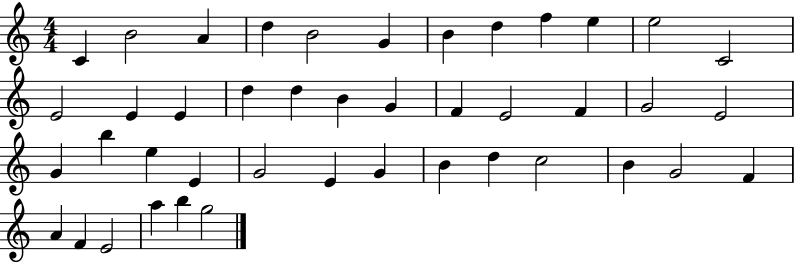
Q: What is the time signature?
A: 4/4